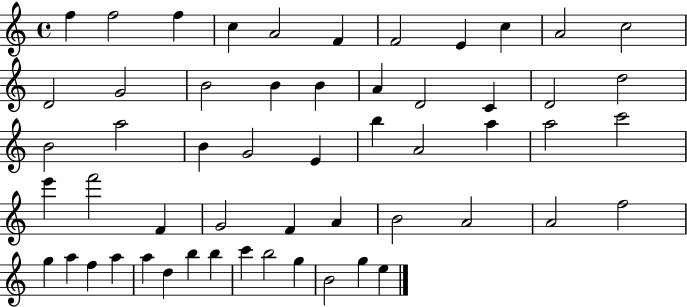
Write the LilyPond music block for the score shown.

{
  \clef treble
  \time 4/4
  \defaultTimeSignature
  \key c \major
  f''4 f''2 f''4 | c''4 a'2 f'4 | f'2 e'4 c''4 | a'2 c''2 | \break d'2 g'2 | b'2 b'4 b'4 | a'4 d'2 c'4 | d'2 d''2 | \break b'2 a''2 | b'4 g'2 e'4 | b''4 a'2 a''4 | a''2 c'''2 | \break e'''4 f'''2 f'4 | g'2 f'4 a'4 | b'2 a'2 | a'2 f''2 | \break g''4 a''4 f''4 a''4 | a''4 d''4 b''4 b''4 | c'''4 b''2 g''4 | b'2 g''4 e''4 | \break \bar "|."
}